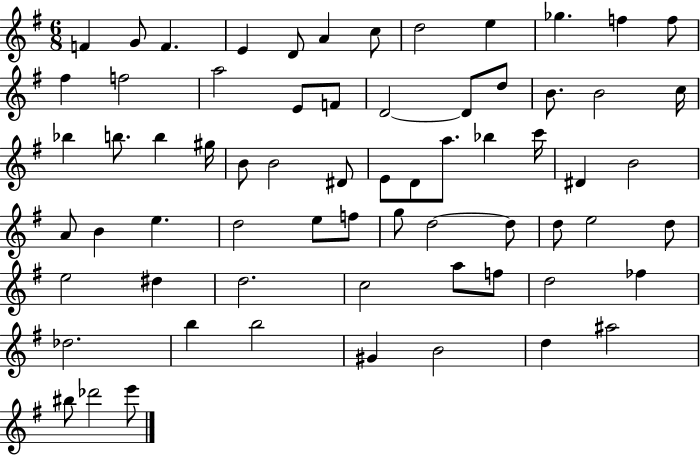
{
  \clef treble
  \numericTimeSignature
  \time 6/8
  \key g \major
  f'4 g'8 f'4. | e'4 d'8 a'4 c''8 | d''2 e''4 | ges''4. f''4 f''8 | \break fis''4 f''2 | a''2 e'8 f'8 | d'2~ d'8 d''8 | b'8. b'2 c''16 | \break bes''4 b''8. b''4 gis''16 | b'8 b'2 dis'8 | e'8 d'8 a''8. bes''4 c'''16 | dis'4 b'2 | \break a'8 b'4 e''4. | d''2 e''8 f''8 | g''8 d''2~ d''8 | d''8 e''2 d''8 | \break e''2 dis''4 | d''2. | c''2 a''8 f''8 | d''2 fes''4 | \break des''2. | b''4 b''2 | gis'4 b'2 | d''4 ais''2 | \break bis''8 des'''2 e'''8 | \bar "|."
}